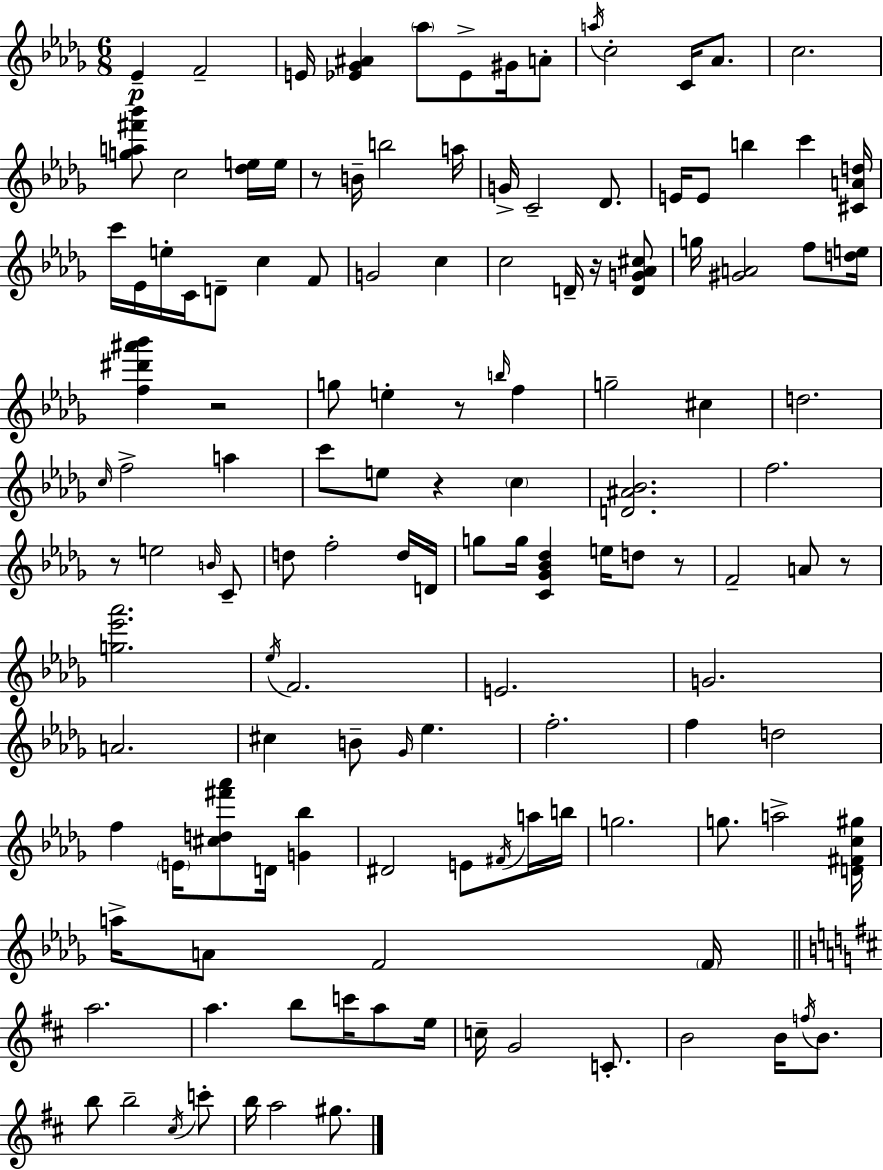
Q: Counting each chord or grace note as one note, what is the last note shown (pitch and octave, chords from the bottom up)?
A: G#5